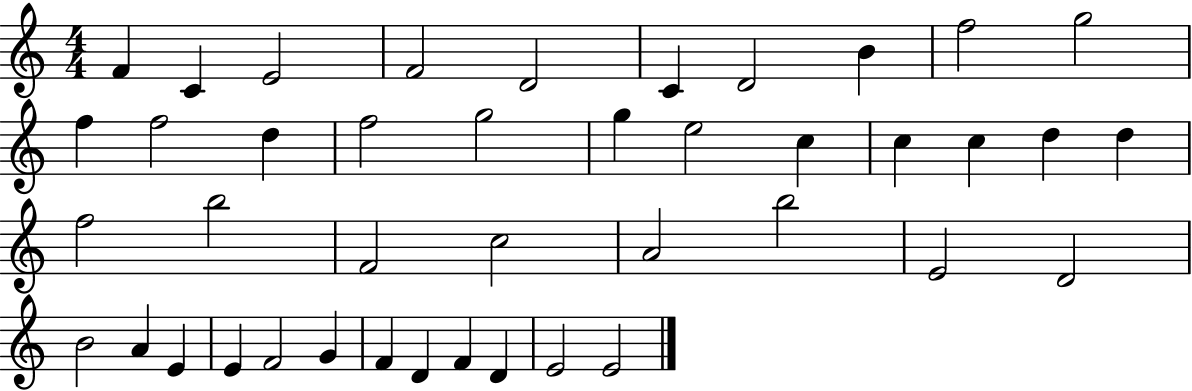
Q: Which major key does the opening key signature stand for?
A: C major